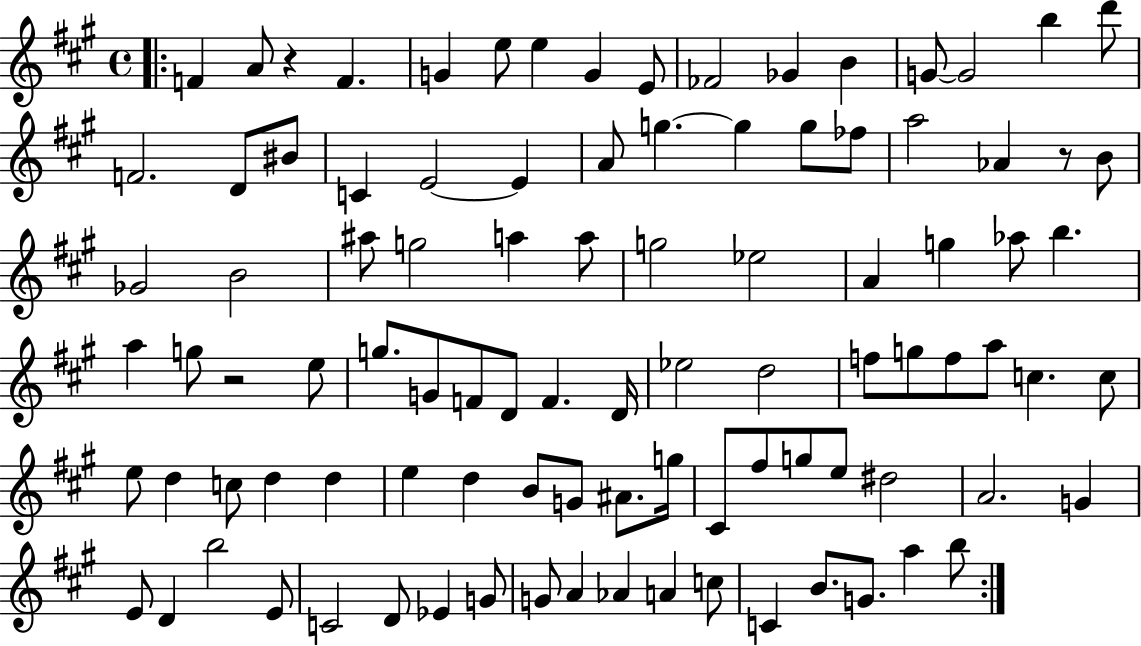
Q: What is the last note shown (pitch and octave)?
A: B5